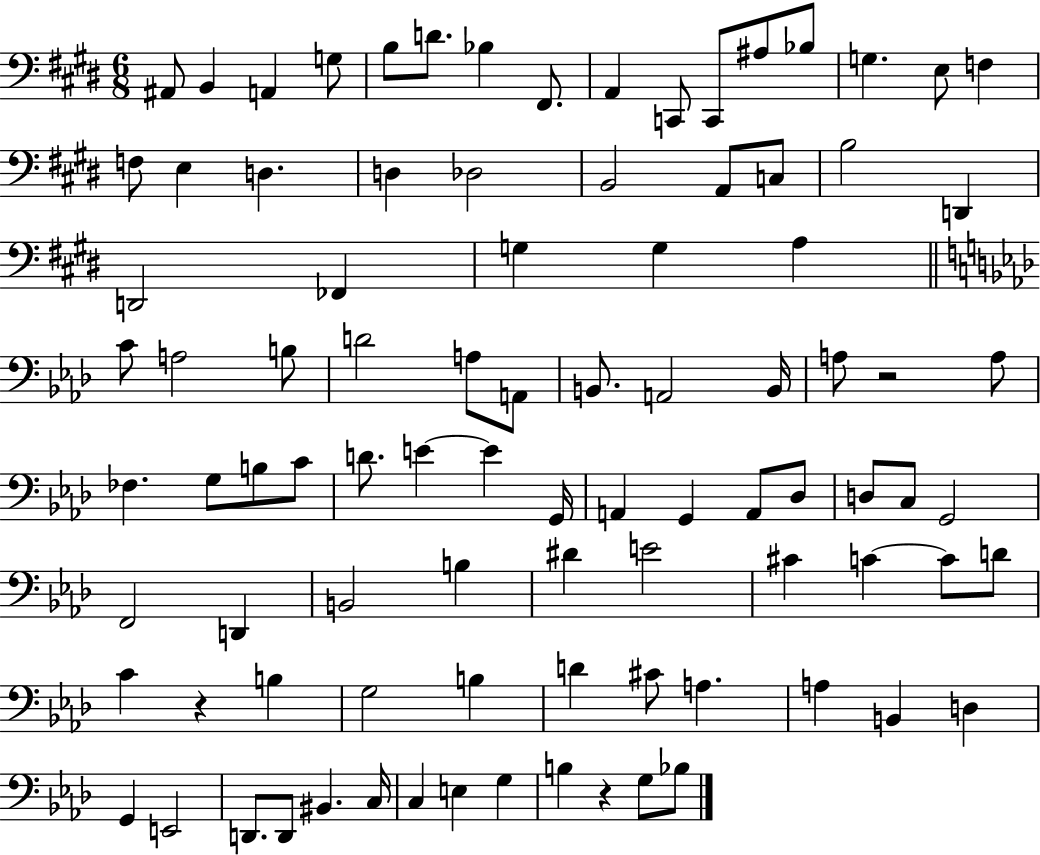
A#2/e B2/q A2/q G3/e B3/e D4/e. Bb3/q F#2/e. A2/q C2/e C2/e A#3/e Bb3/e G3/q. E3/e F3/q F3/e E3/q D3/q. D3/q Db3/h B2/h A2/e C3/e B3/h D2/q D2/h Fb2/q G3/q G3/q A3/q C4/e A3/h B3/e D4/h A3/e A2/e B2/e. A2/h B2/s A3/e R/h A3/e Fb3/q. G3/e B3/e C4/e D4/e. E4/q E4/q G2/s A2/q G2/q A2/e Db3/e D3/e C3/e G2/h F2/h D2/q B2/h B3/q D#4/q E4/h C#4/q C4/q C4/e D4/e C4/q R/q B3/q G3/h B3/q D4/q C#4/e A3/q. A3/q B2/q D3/q G2/q E2/h D2/e. D2/e B#2/q. C3/s C3/q E3/q G3/q B3/q R/q G3/e Bb3/e